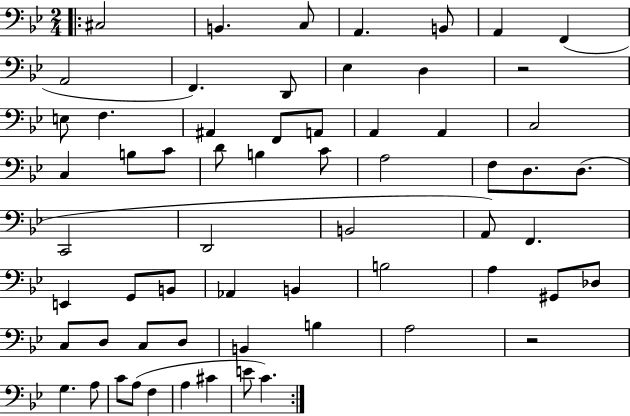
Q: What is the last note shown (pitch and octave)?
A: C4